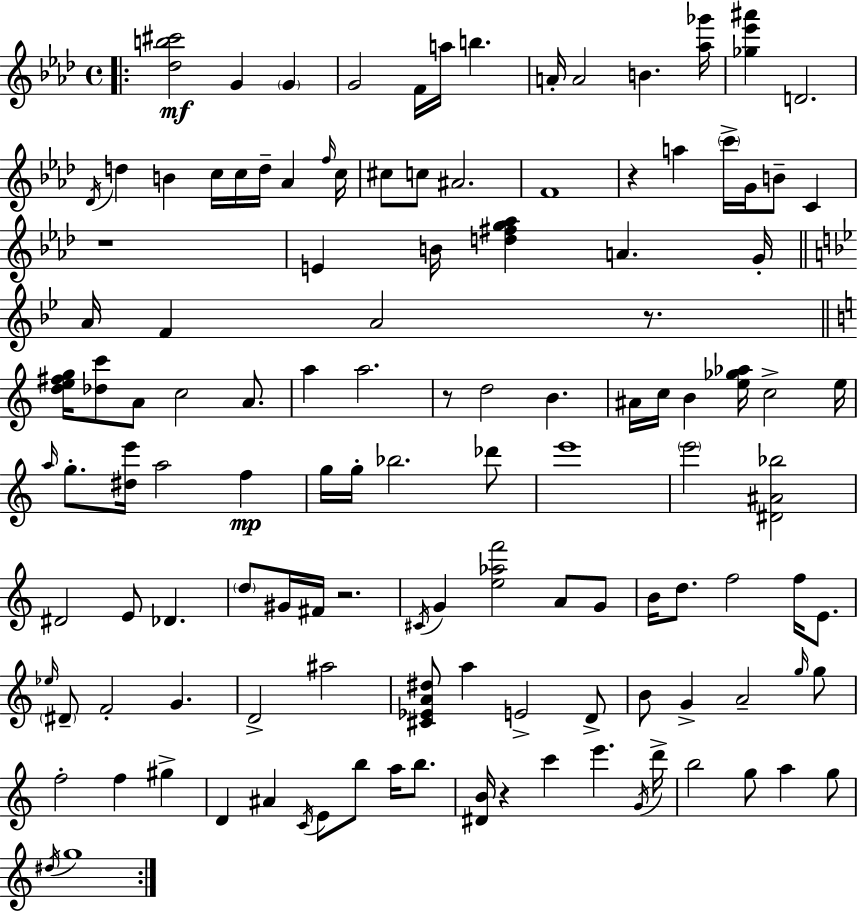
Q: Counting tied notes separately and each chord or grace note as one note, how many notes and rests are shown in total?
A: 124